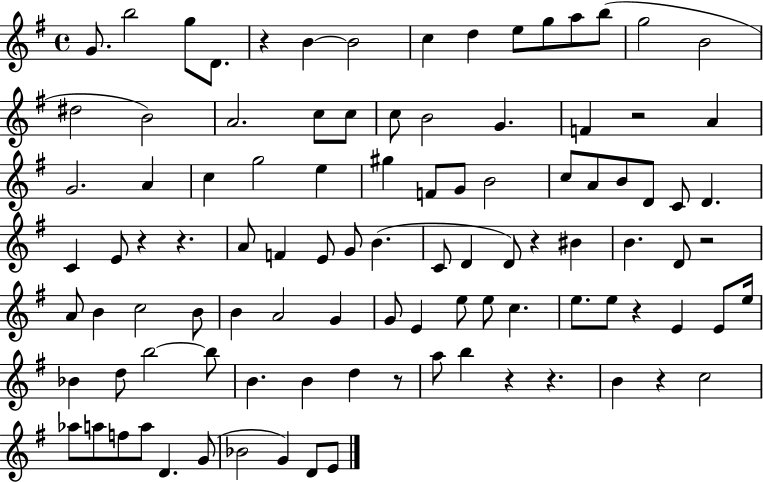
G4/e. B5/h G5/e D4/e. R/q B4/q B4/h C5/q D5/q E5/e G5/e A5/e B5/e G5/h B4/h D#5/h B4/h A4/h. C5/e C5/e C5/e B4/h G4/q. F4/q R/h A4/q G4/h. A4/q C5/q G5/h E5/q G#5/q F4/e G4/e B4/h C5/e A4/e B4/e D4/e C4/e D4/q. C4/q E4/e R/q R/q. A4/e F4/q E4/e G4/e B4/q. C4/e D4/q D4/e R/q B#4/q B4/q. D4/e R/h A4/e B4/q C5/h B4/e B4/q A4/h G4/q G4/e E4/q E5/e E5/e C5/q. E5/e. E5/e R/q E4/q E4/e E5/s Bb4/q D5/e B5/h B5/e B4/q. B4/q D5/q R/e A5/e B5/q R/q R/q. B4/q R/q C5/h Ab5/e A5/e F5/e A5/e D4/q. G4/e Bb4/h G4/q D4/e E4/e